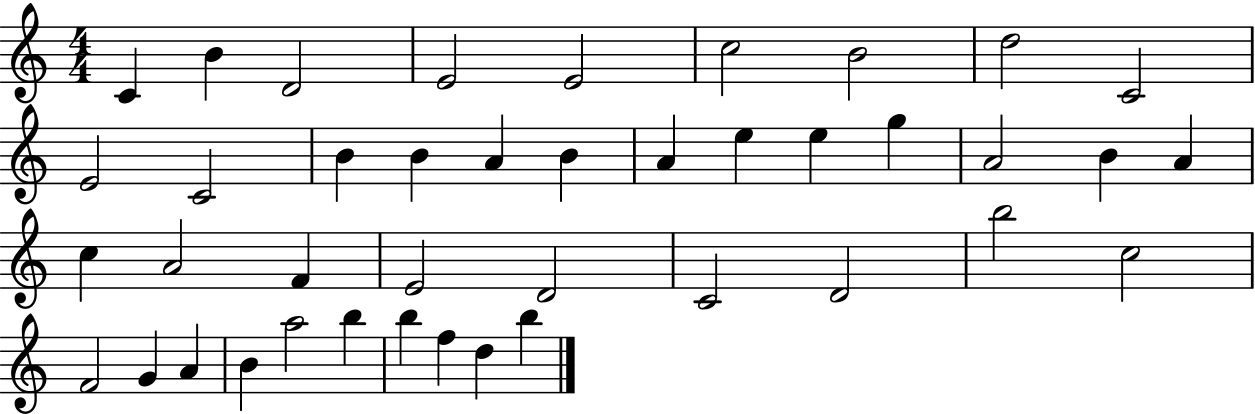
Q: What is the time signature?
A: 4/4